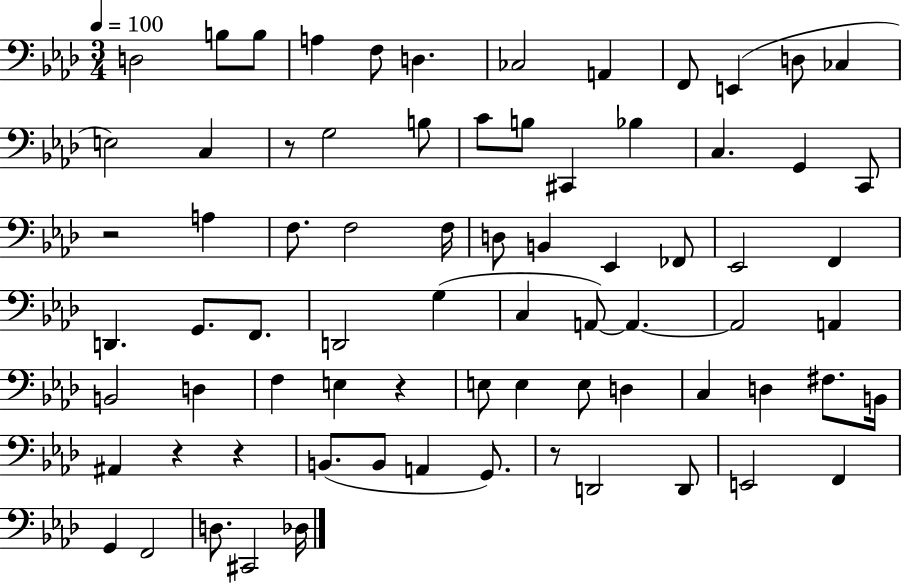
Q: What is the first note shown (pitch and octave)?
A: D3